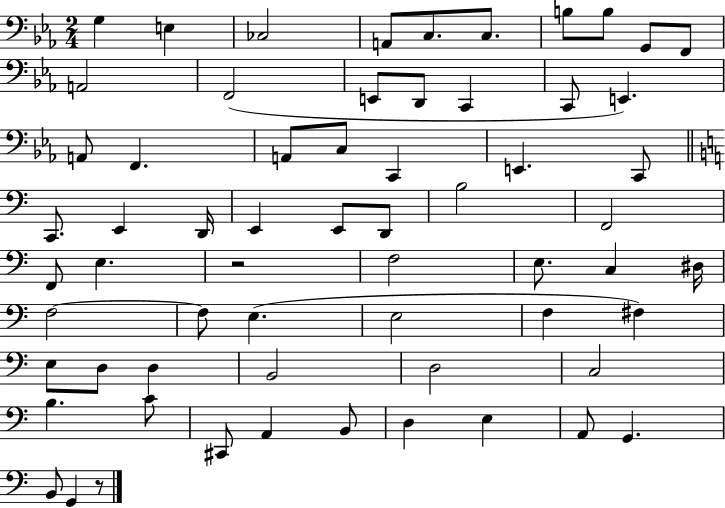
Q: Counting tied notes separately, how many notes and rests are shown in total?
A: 63